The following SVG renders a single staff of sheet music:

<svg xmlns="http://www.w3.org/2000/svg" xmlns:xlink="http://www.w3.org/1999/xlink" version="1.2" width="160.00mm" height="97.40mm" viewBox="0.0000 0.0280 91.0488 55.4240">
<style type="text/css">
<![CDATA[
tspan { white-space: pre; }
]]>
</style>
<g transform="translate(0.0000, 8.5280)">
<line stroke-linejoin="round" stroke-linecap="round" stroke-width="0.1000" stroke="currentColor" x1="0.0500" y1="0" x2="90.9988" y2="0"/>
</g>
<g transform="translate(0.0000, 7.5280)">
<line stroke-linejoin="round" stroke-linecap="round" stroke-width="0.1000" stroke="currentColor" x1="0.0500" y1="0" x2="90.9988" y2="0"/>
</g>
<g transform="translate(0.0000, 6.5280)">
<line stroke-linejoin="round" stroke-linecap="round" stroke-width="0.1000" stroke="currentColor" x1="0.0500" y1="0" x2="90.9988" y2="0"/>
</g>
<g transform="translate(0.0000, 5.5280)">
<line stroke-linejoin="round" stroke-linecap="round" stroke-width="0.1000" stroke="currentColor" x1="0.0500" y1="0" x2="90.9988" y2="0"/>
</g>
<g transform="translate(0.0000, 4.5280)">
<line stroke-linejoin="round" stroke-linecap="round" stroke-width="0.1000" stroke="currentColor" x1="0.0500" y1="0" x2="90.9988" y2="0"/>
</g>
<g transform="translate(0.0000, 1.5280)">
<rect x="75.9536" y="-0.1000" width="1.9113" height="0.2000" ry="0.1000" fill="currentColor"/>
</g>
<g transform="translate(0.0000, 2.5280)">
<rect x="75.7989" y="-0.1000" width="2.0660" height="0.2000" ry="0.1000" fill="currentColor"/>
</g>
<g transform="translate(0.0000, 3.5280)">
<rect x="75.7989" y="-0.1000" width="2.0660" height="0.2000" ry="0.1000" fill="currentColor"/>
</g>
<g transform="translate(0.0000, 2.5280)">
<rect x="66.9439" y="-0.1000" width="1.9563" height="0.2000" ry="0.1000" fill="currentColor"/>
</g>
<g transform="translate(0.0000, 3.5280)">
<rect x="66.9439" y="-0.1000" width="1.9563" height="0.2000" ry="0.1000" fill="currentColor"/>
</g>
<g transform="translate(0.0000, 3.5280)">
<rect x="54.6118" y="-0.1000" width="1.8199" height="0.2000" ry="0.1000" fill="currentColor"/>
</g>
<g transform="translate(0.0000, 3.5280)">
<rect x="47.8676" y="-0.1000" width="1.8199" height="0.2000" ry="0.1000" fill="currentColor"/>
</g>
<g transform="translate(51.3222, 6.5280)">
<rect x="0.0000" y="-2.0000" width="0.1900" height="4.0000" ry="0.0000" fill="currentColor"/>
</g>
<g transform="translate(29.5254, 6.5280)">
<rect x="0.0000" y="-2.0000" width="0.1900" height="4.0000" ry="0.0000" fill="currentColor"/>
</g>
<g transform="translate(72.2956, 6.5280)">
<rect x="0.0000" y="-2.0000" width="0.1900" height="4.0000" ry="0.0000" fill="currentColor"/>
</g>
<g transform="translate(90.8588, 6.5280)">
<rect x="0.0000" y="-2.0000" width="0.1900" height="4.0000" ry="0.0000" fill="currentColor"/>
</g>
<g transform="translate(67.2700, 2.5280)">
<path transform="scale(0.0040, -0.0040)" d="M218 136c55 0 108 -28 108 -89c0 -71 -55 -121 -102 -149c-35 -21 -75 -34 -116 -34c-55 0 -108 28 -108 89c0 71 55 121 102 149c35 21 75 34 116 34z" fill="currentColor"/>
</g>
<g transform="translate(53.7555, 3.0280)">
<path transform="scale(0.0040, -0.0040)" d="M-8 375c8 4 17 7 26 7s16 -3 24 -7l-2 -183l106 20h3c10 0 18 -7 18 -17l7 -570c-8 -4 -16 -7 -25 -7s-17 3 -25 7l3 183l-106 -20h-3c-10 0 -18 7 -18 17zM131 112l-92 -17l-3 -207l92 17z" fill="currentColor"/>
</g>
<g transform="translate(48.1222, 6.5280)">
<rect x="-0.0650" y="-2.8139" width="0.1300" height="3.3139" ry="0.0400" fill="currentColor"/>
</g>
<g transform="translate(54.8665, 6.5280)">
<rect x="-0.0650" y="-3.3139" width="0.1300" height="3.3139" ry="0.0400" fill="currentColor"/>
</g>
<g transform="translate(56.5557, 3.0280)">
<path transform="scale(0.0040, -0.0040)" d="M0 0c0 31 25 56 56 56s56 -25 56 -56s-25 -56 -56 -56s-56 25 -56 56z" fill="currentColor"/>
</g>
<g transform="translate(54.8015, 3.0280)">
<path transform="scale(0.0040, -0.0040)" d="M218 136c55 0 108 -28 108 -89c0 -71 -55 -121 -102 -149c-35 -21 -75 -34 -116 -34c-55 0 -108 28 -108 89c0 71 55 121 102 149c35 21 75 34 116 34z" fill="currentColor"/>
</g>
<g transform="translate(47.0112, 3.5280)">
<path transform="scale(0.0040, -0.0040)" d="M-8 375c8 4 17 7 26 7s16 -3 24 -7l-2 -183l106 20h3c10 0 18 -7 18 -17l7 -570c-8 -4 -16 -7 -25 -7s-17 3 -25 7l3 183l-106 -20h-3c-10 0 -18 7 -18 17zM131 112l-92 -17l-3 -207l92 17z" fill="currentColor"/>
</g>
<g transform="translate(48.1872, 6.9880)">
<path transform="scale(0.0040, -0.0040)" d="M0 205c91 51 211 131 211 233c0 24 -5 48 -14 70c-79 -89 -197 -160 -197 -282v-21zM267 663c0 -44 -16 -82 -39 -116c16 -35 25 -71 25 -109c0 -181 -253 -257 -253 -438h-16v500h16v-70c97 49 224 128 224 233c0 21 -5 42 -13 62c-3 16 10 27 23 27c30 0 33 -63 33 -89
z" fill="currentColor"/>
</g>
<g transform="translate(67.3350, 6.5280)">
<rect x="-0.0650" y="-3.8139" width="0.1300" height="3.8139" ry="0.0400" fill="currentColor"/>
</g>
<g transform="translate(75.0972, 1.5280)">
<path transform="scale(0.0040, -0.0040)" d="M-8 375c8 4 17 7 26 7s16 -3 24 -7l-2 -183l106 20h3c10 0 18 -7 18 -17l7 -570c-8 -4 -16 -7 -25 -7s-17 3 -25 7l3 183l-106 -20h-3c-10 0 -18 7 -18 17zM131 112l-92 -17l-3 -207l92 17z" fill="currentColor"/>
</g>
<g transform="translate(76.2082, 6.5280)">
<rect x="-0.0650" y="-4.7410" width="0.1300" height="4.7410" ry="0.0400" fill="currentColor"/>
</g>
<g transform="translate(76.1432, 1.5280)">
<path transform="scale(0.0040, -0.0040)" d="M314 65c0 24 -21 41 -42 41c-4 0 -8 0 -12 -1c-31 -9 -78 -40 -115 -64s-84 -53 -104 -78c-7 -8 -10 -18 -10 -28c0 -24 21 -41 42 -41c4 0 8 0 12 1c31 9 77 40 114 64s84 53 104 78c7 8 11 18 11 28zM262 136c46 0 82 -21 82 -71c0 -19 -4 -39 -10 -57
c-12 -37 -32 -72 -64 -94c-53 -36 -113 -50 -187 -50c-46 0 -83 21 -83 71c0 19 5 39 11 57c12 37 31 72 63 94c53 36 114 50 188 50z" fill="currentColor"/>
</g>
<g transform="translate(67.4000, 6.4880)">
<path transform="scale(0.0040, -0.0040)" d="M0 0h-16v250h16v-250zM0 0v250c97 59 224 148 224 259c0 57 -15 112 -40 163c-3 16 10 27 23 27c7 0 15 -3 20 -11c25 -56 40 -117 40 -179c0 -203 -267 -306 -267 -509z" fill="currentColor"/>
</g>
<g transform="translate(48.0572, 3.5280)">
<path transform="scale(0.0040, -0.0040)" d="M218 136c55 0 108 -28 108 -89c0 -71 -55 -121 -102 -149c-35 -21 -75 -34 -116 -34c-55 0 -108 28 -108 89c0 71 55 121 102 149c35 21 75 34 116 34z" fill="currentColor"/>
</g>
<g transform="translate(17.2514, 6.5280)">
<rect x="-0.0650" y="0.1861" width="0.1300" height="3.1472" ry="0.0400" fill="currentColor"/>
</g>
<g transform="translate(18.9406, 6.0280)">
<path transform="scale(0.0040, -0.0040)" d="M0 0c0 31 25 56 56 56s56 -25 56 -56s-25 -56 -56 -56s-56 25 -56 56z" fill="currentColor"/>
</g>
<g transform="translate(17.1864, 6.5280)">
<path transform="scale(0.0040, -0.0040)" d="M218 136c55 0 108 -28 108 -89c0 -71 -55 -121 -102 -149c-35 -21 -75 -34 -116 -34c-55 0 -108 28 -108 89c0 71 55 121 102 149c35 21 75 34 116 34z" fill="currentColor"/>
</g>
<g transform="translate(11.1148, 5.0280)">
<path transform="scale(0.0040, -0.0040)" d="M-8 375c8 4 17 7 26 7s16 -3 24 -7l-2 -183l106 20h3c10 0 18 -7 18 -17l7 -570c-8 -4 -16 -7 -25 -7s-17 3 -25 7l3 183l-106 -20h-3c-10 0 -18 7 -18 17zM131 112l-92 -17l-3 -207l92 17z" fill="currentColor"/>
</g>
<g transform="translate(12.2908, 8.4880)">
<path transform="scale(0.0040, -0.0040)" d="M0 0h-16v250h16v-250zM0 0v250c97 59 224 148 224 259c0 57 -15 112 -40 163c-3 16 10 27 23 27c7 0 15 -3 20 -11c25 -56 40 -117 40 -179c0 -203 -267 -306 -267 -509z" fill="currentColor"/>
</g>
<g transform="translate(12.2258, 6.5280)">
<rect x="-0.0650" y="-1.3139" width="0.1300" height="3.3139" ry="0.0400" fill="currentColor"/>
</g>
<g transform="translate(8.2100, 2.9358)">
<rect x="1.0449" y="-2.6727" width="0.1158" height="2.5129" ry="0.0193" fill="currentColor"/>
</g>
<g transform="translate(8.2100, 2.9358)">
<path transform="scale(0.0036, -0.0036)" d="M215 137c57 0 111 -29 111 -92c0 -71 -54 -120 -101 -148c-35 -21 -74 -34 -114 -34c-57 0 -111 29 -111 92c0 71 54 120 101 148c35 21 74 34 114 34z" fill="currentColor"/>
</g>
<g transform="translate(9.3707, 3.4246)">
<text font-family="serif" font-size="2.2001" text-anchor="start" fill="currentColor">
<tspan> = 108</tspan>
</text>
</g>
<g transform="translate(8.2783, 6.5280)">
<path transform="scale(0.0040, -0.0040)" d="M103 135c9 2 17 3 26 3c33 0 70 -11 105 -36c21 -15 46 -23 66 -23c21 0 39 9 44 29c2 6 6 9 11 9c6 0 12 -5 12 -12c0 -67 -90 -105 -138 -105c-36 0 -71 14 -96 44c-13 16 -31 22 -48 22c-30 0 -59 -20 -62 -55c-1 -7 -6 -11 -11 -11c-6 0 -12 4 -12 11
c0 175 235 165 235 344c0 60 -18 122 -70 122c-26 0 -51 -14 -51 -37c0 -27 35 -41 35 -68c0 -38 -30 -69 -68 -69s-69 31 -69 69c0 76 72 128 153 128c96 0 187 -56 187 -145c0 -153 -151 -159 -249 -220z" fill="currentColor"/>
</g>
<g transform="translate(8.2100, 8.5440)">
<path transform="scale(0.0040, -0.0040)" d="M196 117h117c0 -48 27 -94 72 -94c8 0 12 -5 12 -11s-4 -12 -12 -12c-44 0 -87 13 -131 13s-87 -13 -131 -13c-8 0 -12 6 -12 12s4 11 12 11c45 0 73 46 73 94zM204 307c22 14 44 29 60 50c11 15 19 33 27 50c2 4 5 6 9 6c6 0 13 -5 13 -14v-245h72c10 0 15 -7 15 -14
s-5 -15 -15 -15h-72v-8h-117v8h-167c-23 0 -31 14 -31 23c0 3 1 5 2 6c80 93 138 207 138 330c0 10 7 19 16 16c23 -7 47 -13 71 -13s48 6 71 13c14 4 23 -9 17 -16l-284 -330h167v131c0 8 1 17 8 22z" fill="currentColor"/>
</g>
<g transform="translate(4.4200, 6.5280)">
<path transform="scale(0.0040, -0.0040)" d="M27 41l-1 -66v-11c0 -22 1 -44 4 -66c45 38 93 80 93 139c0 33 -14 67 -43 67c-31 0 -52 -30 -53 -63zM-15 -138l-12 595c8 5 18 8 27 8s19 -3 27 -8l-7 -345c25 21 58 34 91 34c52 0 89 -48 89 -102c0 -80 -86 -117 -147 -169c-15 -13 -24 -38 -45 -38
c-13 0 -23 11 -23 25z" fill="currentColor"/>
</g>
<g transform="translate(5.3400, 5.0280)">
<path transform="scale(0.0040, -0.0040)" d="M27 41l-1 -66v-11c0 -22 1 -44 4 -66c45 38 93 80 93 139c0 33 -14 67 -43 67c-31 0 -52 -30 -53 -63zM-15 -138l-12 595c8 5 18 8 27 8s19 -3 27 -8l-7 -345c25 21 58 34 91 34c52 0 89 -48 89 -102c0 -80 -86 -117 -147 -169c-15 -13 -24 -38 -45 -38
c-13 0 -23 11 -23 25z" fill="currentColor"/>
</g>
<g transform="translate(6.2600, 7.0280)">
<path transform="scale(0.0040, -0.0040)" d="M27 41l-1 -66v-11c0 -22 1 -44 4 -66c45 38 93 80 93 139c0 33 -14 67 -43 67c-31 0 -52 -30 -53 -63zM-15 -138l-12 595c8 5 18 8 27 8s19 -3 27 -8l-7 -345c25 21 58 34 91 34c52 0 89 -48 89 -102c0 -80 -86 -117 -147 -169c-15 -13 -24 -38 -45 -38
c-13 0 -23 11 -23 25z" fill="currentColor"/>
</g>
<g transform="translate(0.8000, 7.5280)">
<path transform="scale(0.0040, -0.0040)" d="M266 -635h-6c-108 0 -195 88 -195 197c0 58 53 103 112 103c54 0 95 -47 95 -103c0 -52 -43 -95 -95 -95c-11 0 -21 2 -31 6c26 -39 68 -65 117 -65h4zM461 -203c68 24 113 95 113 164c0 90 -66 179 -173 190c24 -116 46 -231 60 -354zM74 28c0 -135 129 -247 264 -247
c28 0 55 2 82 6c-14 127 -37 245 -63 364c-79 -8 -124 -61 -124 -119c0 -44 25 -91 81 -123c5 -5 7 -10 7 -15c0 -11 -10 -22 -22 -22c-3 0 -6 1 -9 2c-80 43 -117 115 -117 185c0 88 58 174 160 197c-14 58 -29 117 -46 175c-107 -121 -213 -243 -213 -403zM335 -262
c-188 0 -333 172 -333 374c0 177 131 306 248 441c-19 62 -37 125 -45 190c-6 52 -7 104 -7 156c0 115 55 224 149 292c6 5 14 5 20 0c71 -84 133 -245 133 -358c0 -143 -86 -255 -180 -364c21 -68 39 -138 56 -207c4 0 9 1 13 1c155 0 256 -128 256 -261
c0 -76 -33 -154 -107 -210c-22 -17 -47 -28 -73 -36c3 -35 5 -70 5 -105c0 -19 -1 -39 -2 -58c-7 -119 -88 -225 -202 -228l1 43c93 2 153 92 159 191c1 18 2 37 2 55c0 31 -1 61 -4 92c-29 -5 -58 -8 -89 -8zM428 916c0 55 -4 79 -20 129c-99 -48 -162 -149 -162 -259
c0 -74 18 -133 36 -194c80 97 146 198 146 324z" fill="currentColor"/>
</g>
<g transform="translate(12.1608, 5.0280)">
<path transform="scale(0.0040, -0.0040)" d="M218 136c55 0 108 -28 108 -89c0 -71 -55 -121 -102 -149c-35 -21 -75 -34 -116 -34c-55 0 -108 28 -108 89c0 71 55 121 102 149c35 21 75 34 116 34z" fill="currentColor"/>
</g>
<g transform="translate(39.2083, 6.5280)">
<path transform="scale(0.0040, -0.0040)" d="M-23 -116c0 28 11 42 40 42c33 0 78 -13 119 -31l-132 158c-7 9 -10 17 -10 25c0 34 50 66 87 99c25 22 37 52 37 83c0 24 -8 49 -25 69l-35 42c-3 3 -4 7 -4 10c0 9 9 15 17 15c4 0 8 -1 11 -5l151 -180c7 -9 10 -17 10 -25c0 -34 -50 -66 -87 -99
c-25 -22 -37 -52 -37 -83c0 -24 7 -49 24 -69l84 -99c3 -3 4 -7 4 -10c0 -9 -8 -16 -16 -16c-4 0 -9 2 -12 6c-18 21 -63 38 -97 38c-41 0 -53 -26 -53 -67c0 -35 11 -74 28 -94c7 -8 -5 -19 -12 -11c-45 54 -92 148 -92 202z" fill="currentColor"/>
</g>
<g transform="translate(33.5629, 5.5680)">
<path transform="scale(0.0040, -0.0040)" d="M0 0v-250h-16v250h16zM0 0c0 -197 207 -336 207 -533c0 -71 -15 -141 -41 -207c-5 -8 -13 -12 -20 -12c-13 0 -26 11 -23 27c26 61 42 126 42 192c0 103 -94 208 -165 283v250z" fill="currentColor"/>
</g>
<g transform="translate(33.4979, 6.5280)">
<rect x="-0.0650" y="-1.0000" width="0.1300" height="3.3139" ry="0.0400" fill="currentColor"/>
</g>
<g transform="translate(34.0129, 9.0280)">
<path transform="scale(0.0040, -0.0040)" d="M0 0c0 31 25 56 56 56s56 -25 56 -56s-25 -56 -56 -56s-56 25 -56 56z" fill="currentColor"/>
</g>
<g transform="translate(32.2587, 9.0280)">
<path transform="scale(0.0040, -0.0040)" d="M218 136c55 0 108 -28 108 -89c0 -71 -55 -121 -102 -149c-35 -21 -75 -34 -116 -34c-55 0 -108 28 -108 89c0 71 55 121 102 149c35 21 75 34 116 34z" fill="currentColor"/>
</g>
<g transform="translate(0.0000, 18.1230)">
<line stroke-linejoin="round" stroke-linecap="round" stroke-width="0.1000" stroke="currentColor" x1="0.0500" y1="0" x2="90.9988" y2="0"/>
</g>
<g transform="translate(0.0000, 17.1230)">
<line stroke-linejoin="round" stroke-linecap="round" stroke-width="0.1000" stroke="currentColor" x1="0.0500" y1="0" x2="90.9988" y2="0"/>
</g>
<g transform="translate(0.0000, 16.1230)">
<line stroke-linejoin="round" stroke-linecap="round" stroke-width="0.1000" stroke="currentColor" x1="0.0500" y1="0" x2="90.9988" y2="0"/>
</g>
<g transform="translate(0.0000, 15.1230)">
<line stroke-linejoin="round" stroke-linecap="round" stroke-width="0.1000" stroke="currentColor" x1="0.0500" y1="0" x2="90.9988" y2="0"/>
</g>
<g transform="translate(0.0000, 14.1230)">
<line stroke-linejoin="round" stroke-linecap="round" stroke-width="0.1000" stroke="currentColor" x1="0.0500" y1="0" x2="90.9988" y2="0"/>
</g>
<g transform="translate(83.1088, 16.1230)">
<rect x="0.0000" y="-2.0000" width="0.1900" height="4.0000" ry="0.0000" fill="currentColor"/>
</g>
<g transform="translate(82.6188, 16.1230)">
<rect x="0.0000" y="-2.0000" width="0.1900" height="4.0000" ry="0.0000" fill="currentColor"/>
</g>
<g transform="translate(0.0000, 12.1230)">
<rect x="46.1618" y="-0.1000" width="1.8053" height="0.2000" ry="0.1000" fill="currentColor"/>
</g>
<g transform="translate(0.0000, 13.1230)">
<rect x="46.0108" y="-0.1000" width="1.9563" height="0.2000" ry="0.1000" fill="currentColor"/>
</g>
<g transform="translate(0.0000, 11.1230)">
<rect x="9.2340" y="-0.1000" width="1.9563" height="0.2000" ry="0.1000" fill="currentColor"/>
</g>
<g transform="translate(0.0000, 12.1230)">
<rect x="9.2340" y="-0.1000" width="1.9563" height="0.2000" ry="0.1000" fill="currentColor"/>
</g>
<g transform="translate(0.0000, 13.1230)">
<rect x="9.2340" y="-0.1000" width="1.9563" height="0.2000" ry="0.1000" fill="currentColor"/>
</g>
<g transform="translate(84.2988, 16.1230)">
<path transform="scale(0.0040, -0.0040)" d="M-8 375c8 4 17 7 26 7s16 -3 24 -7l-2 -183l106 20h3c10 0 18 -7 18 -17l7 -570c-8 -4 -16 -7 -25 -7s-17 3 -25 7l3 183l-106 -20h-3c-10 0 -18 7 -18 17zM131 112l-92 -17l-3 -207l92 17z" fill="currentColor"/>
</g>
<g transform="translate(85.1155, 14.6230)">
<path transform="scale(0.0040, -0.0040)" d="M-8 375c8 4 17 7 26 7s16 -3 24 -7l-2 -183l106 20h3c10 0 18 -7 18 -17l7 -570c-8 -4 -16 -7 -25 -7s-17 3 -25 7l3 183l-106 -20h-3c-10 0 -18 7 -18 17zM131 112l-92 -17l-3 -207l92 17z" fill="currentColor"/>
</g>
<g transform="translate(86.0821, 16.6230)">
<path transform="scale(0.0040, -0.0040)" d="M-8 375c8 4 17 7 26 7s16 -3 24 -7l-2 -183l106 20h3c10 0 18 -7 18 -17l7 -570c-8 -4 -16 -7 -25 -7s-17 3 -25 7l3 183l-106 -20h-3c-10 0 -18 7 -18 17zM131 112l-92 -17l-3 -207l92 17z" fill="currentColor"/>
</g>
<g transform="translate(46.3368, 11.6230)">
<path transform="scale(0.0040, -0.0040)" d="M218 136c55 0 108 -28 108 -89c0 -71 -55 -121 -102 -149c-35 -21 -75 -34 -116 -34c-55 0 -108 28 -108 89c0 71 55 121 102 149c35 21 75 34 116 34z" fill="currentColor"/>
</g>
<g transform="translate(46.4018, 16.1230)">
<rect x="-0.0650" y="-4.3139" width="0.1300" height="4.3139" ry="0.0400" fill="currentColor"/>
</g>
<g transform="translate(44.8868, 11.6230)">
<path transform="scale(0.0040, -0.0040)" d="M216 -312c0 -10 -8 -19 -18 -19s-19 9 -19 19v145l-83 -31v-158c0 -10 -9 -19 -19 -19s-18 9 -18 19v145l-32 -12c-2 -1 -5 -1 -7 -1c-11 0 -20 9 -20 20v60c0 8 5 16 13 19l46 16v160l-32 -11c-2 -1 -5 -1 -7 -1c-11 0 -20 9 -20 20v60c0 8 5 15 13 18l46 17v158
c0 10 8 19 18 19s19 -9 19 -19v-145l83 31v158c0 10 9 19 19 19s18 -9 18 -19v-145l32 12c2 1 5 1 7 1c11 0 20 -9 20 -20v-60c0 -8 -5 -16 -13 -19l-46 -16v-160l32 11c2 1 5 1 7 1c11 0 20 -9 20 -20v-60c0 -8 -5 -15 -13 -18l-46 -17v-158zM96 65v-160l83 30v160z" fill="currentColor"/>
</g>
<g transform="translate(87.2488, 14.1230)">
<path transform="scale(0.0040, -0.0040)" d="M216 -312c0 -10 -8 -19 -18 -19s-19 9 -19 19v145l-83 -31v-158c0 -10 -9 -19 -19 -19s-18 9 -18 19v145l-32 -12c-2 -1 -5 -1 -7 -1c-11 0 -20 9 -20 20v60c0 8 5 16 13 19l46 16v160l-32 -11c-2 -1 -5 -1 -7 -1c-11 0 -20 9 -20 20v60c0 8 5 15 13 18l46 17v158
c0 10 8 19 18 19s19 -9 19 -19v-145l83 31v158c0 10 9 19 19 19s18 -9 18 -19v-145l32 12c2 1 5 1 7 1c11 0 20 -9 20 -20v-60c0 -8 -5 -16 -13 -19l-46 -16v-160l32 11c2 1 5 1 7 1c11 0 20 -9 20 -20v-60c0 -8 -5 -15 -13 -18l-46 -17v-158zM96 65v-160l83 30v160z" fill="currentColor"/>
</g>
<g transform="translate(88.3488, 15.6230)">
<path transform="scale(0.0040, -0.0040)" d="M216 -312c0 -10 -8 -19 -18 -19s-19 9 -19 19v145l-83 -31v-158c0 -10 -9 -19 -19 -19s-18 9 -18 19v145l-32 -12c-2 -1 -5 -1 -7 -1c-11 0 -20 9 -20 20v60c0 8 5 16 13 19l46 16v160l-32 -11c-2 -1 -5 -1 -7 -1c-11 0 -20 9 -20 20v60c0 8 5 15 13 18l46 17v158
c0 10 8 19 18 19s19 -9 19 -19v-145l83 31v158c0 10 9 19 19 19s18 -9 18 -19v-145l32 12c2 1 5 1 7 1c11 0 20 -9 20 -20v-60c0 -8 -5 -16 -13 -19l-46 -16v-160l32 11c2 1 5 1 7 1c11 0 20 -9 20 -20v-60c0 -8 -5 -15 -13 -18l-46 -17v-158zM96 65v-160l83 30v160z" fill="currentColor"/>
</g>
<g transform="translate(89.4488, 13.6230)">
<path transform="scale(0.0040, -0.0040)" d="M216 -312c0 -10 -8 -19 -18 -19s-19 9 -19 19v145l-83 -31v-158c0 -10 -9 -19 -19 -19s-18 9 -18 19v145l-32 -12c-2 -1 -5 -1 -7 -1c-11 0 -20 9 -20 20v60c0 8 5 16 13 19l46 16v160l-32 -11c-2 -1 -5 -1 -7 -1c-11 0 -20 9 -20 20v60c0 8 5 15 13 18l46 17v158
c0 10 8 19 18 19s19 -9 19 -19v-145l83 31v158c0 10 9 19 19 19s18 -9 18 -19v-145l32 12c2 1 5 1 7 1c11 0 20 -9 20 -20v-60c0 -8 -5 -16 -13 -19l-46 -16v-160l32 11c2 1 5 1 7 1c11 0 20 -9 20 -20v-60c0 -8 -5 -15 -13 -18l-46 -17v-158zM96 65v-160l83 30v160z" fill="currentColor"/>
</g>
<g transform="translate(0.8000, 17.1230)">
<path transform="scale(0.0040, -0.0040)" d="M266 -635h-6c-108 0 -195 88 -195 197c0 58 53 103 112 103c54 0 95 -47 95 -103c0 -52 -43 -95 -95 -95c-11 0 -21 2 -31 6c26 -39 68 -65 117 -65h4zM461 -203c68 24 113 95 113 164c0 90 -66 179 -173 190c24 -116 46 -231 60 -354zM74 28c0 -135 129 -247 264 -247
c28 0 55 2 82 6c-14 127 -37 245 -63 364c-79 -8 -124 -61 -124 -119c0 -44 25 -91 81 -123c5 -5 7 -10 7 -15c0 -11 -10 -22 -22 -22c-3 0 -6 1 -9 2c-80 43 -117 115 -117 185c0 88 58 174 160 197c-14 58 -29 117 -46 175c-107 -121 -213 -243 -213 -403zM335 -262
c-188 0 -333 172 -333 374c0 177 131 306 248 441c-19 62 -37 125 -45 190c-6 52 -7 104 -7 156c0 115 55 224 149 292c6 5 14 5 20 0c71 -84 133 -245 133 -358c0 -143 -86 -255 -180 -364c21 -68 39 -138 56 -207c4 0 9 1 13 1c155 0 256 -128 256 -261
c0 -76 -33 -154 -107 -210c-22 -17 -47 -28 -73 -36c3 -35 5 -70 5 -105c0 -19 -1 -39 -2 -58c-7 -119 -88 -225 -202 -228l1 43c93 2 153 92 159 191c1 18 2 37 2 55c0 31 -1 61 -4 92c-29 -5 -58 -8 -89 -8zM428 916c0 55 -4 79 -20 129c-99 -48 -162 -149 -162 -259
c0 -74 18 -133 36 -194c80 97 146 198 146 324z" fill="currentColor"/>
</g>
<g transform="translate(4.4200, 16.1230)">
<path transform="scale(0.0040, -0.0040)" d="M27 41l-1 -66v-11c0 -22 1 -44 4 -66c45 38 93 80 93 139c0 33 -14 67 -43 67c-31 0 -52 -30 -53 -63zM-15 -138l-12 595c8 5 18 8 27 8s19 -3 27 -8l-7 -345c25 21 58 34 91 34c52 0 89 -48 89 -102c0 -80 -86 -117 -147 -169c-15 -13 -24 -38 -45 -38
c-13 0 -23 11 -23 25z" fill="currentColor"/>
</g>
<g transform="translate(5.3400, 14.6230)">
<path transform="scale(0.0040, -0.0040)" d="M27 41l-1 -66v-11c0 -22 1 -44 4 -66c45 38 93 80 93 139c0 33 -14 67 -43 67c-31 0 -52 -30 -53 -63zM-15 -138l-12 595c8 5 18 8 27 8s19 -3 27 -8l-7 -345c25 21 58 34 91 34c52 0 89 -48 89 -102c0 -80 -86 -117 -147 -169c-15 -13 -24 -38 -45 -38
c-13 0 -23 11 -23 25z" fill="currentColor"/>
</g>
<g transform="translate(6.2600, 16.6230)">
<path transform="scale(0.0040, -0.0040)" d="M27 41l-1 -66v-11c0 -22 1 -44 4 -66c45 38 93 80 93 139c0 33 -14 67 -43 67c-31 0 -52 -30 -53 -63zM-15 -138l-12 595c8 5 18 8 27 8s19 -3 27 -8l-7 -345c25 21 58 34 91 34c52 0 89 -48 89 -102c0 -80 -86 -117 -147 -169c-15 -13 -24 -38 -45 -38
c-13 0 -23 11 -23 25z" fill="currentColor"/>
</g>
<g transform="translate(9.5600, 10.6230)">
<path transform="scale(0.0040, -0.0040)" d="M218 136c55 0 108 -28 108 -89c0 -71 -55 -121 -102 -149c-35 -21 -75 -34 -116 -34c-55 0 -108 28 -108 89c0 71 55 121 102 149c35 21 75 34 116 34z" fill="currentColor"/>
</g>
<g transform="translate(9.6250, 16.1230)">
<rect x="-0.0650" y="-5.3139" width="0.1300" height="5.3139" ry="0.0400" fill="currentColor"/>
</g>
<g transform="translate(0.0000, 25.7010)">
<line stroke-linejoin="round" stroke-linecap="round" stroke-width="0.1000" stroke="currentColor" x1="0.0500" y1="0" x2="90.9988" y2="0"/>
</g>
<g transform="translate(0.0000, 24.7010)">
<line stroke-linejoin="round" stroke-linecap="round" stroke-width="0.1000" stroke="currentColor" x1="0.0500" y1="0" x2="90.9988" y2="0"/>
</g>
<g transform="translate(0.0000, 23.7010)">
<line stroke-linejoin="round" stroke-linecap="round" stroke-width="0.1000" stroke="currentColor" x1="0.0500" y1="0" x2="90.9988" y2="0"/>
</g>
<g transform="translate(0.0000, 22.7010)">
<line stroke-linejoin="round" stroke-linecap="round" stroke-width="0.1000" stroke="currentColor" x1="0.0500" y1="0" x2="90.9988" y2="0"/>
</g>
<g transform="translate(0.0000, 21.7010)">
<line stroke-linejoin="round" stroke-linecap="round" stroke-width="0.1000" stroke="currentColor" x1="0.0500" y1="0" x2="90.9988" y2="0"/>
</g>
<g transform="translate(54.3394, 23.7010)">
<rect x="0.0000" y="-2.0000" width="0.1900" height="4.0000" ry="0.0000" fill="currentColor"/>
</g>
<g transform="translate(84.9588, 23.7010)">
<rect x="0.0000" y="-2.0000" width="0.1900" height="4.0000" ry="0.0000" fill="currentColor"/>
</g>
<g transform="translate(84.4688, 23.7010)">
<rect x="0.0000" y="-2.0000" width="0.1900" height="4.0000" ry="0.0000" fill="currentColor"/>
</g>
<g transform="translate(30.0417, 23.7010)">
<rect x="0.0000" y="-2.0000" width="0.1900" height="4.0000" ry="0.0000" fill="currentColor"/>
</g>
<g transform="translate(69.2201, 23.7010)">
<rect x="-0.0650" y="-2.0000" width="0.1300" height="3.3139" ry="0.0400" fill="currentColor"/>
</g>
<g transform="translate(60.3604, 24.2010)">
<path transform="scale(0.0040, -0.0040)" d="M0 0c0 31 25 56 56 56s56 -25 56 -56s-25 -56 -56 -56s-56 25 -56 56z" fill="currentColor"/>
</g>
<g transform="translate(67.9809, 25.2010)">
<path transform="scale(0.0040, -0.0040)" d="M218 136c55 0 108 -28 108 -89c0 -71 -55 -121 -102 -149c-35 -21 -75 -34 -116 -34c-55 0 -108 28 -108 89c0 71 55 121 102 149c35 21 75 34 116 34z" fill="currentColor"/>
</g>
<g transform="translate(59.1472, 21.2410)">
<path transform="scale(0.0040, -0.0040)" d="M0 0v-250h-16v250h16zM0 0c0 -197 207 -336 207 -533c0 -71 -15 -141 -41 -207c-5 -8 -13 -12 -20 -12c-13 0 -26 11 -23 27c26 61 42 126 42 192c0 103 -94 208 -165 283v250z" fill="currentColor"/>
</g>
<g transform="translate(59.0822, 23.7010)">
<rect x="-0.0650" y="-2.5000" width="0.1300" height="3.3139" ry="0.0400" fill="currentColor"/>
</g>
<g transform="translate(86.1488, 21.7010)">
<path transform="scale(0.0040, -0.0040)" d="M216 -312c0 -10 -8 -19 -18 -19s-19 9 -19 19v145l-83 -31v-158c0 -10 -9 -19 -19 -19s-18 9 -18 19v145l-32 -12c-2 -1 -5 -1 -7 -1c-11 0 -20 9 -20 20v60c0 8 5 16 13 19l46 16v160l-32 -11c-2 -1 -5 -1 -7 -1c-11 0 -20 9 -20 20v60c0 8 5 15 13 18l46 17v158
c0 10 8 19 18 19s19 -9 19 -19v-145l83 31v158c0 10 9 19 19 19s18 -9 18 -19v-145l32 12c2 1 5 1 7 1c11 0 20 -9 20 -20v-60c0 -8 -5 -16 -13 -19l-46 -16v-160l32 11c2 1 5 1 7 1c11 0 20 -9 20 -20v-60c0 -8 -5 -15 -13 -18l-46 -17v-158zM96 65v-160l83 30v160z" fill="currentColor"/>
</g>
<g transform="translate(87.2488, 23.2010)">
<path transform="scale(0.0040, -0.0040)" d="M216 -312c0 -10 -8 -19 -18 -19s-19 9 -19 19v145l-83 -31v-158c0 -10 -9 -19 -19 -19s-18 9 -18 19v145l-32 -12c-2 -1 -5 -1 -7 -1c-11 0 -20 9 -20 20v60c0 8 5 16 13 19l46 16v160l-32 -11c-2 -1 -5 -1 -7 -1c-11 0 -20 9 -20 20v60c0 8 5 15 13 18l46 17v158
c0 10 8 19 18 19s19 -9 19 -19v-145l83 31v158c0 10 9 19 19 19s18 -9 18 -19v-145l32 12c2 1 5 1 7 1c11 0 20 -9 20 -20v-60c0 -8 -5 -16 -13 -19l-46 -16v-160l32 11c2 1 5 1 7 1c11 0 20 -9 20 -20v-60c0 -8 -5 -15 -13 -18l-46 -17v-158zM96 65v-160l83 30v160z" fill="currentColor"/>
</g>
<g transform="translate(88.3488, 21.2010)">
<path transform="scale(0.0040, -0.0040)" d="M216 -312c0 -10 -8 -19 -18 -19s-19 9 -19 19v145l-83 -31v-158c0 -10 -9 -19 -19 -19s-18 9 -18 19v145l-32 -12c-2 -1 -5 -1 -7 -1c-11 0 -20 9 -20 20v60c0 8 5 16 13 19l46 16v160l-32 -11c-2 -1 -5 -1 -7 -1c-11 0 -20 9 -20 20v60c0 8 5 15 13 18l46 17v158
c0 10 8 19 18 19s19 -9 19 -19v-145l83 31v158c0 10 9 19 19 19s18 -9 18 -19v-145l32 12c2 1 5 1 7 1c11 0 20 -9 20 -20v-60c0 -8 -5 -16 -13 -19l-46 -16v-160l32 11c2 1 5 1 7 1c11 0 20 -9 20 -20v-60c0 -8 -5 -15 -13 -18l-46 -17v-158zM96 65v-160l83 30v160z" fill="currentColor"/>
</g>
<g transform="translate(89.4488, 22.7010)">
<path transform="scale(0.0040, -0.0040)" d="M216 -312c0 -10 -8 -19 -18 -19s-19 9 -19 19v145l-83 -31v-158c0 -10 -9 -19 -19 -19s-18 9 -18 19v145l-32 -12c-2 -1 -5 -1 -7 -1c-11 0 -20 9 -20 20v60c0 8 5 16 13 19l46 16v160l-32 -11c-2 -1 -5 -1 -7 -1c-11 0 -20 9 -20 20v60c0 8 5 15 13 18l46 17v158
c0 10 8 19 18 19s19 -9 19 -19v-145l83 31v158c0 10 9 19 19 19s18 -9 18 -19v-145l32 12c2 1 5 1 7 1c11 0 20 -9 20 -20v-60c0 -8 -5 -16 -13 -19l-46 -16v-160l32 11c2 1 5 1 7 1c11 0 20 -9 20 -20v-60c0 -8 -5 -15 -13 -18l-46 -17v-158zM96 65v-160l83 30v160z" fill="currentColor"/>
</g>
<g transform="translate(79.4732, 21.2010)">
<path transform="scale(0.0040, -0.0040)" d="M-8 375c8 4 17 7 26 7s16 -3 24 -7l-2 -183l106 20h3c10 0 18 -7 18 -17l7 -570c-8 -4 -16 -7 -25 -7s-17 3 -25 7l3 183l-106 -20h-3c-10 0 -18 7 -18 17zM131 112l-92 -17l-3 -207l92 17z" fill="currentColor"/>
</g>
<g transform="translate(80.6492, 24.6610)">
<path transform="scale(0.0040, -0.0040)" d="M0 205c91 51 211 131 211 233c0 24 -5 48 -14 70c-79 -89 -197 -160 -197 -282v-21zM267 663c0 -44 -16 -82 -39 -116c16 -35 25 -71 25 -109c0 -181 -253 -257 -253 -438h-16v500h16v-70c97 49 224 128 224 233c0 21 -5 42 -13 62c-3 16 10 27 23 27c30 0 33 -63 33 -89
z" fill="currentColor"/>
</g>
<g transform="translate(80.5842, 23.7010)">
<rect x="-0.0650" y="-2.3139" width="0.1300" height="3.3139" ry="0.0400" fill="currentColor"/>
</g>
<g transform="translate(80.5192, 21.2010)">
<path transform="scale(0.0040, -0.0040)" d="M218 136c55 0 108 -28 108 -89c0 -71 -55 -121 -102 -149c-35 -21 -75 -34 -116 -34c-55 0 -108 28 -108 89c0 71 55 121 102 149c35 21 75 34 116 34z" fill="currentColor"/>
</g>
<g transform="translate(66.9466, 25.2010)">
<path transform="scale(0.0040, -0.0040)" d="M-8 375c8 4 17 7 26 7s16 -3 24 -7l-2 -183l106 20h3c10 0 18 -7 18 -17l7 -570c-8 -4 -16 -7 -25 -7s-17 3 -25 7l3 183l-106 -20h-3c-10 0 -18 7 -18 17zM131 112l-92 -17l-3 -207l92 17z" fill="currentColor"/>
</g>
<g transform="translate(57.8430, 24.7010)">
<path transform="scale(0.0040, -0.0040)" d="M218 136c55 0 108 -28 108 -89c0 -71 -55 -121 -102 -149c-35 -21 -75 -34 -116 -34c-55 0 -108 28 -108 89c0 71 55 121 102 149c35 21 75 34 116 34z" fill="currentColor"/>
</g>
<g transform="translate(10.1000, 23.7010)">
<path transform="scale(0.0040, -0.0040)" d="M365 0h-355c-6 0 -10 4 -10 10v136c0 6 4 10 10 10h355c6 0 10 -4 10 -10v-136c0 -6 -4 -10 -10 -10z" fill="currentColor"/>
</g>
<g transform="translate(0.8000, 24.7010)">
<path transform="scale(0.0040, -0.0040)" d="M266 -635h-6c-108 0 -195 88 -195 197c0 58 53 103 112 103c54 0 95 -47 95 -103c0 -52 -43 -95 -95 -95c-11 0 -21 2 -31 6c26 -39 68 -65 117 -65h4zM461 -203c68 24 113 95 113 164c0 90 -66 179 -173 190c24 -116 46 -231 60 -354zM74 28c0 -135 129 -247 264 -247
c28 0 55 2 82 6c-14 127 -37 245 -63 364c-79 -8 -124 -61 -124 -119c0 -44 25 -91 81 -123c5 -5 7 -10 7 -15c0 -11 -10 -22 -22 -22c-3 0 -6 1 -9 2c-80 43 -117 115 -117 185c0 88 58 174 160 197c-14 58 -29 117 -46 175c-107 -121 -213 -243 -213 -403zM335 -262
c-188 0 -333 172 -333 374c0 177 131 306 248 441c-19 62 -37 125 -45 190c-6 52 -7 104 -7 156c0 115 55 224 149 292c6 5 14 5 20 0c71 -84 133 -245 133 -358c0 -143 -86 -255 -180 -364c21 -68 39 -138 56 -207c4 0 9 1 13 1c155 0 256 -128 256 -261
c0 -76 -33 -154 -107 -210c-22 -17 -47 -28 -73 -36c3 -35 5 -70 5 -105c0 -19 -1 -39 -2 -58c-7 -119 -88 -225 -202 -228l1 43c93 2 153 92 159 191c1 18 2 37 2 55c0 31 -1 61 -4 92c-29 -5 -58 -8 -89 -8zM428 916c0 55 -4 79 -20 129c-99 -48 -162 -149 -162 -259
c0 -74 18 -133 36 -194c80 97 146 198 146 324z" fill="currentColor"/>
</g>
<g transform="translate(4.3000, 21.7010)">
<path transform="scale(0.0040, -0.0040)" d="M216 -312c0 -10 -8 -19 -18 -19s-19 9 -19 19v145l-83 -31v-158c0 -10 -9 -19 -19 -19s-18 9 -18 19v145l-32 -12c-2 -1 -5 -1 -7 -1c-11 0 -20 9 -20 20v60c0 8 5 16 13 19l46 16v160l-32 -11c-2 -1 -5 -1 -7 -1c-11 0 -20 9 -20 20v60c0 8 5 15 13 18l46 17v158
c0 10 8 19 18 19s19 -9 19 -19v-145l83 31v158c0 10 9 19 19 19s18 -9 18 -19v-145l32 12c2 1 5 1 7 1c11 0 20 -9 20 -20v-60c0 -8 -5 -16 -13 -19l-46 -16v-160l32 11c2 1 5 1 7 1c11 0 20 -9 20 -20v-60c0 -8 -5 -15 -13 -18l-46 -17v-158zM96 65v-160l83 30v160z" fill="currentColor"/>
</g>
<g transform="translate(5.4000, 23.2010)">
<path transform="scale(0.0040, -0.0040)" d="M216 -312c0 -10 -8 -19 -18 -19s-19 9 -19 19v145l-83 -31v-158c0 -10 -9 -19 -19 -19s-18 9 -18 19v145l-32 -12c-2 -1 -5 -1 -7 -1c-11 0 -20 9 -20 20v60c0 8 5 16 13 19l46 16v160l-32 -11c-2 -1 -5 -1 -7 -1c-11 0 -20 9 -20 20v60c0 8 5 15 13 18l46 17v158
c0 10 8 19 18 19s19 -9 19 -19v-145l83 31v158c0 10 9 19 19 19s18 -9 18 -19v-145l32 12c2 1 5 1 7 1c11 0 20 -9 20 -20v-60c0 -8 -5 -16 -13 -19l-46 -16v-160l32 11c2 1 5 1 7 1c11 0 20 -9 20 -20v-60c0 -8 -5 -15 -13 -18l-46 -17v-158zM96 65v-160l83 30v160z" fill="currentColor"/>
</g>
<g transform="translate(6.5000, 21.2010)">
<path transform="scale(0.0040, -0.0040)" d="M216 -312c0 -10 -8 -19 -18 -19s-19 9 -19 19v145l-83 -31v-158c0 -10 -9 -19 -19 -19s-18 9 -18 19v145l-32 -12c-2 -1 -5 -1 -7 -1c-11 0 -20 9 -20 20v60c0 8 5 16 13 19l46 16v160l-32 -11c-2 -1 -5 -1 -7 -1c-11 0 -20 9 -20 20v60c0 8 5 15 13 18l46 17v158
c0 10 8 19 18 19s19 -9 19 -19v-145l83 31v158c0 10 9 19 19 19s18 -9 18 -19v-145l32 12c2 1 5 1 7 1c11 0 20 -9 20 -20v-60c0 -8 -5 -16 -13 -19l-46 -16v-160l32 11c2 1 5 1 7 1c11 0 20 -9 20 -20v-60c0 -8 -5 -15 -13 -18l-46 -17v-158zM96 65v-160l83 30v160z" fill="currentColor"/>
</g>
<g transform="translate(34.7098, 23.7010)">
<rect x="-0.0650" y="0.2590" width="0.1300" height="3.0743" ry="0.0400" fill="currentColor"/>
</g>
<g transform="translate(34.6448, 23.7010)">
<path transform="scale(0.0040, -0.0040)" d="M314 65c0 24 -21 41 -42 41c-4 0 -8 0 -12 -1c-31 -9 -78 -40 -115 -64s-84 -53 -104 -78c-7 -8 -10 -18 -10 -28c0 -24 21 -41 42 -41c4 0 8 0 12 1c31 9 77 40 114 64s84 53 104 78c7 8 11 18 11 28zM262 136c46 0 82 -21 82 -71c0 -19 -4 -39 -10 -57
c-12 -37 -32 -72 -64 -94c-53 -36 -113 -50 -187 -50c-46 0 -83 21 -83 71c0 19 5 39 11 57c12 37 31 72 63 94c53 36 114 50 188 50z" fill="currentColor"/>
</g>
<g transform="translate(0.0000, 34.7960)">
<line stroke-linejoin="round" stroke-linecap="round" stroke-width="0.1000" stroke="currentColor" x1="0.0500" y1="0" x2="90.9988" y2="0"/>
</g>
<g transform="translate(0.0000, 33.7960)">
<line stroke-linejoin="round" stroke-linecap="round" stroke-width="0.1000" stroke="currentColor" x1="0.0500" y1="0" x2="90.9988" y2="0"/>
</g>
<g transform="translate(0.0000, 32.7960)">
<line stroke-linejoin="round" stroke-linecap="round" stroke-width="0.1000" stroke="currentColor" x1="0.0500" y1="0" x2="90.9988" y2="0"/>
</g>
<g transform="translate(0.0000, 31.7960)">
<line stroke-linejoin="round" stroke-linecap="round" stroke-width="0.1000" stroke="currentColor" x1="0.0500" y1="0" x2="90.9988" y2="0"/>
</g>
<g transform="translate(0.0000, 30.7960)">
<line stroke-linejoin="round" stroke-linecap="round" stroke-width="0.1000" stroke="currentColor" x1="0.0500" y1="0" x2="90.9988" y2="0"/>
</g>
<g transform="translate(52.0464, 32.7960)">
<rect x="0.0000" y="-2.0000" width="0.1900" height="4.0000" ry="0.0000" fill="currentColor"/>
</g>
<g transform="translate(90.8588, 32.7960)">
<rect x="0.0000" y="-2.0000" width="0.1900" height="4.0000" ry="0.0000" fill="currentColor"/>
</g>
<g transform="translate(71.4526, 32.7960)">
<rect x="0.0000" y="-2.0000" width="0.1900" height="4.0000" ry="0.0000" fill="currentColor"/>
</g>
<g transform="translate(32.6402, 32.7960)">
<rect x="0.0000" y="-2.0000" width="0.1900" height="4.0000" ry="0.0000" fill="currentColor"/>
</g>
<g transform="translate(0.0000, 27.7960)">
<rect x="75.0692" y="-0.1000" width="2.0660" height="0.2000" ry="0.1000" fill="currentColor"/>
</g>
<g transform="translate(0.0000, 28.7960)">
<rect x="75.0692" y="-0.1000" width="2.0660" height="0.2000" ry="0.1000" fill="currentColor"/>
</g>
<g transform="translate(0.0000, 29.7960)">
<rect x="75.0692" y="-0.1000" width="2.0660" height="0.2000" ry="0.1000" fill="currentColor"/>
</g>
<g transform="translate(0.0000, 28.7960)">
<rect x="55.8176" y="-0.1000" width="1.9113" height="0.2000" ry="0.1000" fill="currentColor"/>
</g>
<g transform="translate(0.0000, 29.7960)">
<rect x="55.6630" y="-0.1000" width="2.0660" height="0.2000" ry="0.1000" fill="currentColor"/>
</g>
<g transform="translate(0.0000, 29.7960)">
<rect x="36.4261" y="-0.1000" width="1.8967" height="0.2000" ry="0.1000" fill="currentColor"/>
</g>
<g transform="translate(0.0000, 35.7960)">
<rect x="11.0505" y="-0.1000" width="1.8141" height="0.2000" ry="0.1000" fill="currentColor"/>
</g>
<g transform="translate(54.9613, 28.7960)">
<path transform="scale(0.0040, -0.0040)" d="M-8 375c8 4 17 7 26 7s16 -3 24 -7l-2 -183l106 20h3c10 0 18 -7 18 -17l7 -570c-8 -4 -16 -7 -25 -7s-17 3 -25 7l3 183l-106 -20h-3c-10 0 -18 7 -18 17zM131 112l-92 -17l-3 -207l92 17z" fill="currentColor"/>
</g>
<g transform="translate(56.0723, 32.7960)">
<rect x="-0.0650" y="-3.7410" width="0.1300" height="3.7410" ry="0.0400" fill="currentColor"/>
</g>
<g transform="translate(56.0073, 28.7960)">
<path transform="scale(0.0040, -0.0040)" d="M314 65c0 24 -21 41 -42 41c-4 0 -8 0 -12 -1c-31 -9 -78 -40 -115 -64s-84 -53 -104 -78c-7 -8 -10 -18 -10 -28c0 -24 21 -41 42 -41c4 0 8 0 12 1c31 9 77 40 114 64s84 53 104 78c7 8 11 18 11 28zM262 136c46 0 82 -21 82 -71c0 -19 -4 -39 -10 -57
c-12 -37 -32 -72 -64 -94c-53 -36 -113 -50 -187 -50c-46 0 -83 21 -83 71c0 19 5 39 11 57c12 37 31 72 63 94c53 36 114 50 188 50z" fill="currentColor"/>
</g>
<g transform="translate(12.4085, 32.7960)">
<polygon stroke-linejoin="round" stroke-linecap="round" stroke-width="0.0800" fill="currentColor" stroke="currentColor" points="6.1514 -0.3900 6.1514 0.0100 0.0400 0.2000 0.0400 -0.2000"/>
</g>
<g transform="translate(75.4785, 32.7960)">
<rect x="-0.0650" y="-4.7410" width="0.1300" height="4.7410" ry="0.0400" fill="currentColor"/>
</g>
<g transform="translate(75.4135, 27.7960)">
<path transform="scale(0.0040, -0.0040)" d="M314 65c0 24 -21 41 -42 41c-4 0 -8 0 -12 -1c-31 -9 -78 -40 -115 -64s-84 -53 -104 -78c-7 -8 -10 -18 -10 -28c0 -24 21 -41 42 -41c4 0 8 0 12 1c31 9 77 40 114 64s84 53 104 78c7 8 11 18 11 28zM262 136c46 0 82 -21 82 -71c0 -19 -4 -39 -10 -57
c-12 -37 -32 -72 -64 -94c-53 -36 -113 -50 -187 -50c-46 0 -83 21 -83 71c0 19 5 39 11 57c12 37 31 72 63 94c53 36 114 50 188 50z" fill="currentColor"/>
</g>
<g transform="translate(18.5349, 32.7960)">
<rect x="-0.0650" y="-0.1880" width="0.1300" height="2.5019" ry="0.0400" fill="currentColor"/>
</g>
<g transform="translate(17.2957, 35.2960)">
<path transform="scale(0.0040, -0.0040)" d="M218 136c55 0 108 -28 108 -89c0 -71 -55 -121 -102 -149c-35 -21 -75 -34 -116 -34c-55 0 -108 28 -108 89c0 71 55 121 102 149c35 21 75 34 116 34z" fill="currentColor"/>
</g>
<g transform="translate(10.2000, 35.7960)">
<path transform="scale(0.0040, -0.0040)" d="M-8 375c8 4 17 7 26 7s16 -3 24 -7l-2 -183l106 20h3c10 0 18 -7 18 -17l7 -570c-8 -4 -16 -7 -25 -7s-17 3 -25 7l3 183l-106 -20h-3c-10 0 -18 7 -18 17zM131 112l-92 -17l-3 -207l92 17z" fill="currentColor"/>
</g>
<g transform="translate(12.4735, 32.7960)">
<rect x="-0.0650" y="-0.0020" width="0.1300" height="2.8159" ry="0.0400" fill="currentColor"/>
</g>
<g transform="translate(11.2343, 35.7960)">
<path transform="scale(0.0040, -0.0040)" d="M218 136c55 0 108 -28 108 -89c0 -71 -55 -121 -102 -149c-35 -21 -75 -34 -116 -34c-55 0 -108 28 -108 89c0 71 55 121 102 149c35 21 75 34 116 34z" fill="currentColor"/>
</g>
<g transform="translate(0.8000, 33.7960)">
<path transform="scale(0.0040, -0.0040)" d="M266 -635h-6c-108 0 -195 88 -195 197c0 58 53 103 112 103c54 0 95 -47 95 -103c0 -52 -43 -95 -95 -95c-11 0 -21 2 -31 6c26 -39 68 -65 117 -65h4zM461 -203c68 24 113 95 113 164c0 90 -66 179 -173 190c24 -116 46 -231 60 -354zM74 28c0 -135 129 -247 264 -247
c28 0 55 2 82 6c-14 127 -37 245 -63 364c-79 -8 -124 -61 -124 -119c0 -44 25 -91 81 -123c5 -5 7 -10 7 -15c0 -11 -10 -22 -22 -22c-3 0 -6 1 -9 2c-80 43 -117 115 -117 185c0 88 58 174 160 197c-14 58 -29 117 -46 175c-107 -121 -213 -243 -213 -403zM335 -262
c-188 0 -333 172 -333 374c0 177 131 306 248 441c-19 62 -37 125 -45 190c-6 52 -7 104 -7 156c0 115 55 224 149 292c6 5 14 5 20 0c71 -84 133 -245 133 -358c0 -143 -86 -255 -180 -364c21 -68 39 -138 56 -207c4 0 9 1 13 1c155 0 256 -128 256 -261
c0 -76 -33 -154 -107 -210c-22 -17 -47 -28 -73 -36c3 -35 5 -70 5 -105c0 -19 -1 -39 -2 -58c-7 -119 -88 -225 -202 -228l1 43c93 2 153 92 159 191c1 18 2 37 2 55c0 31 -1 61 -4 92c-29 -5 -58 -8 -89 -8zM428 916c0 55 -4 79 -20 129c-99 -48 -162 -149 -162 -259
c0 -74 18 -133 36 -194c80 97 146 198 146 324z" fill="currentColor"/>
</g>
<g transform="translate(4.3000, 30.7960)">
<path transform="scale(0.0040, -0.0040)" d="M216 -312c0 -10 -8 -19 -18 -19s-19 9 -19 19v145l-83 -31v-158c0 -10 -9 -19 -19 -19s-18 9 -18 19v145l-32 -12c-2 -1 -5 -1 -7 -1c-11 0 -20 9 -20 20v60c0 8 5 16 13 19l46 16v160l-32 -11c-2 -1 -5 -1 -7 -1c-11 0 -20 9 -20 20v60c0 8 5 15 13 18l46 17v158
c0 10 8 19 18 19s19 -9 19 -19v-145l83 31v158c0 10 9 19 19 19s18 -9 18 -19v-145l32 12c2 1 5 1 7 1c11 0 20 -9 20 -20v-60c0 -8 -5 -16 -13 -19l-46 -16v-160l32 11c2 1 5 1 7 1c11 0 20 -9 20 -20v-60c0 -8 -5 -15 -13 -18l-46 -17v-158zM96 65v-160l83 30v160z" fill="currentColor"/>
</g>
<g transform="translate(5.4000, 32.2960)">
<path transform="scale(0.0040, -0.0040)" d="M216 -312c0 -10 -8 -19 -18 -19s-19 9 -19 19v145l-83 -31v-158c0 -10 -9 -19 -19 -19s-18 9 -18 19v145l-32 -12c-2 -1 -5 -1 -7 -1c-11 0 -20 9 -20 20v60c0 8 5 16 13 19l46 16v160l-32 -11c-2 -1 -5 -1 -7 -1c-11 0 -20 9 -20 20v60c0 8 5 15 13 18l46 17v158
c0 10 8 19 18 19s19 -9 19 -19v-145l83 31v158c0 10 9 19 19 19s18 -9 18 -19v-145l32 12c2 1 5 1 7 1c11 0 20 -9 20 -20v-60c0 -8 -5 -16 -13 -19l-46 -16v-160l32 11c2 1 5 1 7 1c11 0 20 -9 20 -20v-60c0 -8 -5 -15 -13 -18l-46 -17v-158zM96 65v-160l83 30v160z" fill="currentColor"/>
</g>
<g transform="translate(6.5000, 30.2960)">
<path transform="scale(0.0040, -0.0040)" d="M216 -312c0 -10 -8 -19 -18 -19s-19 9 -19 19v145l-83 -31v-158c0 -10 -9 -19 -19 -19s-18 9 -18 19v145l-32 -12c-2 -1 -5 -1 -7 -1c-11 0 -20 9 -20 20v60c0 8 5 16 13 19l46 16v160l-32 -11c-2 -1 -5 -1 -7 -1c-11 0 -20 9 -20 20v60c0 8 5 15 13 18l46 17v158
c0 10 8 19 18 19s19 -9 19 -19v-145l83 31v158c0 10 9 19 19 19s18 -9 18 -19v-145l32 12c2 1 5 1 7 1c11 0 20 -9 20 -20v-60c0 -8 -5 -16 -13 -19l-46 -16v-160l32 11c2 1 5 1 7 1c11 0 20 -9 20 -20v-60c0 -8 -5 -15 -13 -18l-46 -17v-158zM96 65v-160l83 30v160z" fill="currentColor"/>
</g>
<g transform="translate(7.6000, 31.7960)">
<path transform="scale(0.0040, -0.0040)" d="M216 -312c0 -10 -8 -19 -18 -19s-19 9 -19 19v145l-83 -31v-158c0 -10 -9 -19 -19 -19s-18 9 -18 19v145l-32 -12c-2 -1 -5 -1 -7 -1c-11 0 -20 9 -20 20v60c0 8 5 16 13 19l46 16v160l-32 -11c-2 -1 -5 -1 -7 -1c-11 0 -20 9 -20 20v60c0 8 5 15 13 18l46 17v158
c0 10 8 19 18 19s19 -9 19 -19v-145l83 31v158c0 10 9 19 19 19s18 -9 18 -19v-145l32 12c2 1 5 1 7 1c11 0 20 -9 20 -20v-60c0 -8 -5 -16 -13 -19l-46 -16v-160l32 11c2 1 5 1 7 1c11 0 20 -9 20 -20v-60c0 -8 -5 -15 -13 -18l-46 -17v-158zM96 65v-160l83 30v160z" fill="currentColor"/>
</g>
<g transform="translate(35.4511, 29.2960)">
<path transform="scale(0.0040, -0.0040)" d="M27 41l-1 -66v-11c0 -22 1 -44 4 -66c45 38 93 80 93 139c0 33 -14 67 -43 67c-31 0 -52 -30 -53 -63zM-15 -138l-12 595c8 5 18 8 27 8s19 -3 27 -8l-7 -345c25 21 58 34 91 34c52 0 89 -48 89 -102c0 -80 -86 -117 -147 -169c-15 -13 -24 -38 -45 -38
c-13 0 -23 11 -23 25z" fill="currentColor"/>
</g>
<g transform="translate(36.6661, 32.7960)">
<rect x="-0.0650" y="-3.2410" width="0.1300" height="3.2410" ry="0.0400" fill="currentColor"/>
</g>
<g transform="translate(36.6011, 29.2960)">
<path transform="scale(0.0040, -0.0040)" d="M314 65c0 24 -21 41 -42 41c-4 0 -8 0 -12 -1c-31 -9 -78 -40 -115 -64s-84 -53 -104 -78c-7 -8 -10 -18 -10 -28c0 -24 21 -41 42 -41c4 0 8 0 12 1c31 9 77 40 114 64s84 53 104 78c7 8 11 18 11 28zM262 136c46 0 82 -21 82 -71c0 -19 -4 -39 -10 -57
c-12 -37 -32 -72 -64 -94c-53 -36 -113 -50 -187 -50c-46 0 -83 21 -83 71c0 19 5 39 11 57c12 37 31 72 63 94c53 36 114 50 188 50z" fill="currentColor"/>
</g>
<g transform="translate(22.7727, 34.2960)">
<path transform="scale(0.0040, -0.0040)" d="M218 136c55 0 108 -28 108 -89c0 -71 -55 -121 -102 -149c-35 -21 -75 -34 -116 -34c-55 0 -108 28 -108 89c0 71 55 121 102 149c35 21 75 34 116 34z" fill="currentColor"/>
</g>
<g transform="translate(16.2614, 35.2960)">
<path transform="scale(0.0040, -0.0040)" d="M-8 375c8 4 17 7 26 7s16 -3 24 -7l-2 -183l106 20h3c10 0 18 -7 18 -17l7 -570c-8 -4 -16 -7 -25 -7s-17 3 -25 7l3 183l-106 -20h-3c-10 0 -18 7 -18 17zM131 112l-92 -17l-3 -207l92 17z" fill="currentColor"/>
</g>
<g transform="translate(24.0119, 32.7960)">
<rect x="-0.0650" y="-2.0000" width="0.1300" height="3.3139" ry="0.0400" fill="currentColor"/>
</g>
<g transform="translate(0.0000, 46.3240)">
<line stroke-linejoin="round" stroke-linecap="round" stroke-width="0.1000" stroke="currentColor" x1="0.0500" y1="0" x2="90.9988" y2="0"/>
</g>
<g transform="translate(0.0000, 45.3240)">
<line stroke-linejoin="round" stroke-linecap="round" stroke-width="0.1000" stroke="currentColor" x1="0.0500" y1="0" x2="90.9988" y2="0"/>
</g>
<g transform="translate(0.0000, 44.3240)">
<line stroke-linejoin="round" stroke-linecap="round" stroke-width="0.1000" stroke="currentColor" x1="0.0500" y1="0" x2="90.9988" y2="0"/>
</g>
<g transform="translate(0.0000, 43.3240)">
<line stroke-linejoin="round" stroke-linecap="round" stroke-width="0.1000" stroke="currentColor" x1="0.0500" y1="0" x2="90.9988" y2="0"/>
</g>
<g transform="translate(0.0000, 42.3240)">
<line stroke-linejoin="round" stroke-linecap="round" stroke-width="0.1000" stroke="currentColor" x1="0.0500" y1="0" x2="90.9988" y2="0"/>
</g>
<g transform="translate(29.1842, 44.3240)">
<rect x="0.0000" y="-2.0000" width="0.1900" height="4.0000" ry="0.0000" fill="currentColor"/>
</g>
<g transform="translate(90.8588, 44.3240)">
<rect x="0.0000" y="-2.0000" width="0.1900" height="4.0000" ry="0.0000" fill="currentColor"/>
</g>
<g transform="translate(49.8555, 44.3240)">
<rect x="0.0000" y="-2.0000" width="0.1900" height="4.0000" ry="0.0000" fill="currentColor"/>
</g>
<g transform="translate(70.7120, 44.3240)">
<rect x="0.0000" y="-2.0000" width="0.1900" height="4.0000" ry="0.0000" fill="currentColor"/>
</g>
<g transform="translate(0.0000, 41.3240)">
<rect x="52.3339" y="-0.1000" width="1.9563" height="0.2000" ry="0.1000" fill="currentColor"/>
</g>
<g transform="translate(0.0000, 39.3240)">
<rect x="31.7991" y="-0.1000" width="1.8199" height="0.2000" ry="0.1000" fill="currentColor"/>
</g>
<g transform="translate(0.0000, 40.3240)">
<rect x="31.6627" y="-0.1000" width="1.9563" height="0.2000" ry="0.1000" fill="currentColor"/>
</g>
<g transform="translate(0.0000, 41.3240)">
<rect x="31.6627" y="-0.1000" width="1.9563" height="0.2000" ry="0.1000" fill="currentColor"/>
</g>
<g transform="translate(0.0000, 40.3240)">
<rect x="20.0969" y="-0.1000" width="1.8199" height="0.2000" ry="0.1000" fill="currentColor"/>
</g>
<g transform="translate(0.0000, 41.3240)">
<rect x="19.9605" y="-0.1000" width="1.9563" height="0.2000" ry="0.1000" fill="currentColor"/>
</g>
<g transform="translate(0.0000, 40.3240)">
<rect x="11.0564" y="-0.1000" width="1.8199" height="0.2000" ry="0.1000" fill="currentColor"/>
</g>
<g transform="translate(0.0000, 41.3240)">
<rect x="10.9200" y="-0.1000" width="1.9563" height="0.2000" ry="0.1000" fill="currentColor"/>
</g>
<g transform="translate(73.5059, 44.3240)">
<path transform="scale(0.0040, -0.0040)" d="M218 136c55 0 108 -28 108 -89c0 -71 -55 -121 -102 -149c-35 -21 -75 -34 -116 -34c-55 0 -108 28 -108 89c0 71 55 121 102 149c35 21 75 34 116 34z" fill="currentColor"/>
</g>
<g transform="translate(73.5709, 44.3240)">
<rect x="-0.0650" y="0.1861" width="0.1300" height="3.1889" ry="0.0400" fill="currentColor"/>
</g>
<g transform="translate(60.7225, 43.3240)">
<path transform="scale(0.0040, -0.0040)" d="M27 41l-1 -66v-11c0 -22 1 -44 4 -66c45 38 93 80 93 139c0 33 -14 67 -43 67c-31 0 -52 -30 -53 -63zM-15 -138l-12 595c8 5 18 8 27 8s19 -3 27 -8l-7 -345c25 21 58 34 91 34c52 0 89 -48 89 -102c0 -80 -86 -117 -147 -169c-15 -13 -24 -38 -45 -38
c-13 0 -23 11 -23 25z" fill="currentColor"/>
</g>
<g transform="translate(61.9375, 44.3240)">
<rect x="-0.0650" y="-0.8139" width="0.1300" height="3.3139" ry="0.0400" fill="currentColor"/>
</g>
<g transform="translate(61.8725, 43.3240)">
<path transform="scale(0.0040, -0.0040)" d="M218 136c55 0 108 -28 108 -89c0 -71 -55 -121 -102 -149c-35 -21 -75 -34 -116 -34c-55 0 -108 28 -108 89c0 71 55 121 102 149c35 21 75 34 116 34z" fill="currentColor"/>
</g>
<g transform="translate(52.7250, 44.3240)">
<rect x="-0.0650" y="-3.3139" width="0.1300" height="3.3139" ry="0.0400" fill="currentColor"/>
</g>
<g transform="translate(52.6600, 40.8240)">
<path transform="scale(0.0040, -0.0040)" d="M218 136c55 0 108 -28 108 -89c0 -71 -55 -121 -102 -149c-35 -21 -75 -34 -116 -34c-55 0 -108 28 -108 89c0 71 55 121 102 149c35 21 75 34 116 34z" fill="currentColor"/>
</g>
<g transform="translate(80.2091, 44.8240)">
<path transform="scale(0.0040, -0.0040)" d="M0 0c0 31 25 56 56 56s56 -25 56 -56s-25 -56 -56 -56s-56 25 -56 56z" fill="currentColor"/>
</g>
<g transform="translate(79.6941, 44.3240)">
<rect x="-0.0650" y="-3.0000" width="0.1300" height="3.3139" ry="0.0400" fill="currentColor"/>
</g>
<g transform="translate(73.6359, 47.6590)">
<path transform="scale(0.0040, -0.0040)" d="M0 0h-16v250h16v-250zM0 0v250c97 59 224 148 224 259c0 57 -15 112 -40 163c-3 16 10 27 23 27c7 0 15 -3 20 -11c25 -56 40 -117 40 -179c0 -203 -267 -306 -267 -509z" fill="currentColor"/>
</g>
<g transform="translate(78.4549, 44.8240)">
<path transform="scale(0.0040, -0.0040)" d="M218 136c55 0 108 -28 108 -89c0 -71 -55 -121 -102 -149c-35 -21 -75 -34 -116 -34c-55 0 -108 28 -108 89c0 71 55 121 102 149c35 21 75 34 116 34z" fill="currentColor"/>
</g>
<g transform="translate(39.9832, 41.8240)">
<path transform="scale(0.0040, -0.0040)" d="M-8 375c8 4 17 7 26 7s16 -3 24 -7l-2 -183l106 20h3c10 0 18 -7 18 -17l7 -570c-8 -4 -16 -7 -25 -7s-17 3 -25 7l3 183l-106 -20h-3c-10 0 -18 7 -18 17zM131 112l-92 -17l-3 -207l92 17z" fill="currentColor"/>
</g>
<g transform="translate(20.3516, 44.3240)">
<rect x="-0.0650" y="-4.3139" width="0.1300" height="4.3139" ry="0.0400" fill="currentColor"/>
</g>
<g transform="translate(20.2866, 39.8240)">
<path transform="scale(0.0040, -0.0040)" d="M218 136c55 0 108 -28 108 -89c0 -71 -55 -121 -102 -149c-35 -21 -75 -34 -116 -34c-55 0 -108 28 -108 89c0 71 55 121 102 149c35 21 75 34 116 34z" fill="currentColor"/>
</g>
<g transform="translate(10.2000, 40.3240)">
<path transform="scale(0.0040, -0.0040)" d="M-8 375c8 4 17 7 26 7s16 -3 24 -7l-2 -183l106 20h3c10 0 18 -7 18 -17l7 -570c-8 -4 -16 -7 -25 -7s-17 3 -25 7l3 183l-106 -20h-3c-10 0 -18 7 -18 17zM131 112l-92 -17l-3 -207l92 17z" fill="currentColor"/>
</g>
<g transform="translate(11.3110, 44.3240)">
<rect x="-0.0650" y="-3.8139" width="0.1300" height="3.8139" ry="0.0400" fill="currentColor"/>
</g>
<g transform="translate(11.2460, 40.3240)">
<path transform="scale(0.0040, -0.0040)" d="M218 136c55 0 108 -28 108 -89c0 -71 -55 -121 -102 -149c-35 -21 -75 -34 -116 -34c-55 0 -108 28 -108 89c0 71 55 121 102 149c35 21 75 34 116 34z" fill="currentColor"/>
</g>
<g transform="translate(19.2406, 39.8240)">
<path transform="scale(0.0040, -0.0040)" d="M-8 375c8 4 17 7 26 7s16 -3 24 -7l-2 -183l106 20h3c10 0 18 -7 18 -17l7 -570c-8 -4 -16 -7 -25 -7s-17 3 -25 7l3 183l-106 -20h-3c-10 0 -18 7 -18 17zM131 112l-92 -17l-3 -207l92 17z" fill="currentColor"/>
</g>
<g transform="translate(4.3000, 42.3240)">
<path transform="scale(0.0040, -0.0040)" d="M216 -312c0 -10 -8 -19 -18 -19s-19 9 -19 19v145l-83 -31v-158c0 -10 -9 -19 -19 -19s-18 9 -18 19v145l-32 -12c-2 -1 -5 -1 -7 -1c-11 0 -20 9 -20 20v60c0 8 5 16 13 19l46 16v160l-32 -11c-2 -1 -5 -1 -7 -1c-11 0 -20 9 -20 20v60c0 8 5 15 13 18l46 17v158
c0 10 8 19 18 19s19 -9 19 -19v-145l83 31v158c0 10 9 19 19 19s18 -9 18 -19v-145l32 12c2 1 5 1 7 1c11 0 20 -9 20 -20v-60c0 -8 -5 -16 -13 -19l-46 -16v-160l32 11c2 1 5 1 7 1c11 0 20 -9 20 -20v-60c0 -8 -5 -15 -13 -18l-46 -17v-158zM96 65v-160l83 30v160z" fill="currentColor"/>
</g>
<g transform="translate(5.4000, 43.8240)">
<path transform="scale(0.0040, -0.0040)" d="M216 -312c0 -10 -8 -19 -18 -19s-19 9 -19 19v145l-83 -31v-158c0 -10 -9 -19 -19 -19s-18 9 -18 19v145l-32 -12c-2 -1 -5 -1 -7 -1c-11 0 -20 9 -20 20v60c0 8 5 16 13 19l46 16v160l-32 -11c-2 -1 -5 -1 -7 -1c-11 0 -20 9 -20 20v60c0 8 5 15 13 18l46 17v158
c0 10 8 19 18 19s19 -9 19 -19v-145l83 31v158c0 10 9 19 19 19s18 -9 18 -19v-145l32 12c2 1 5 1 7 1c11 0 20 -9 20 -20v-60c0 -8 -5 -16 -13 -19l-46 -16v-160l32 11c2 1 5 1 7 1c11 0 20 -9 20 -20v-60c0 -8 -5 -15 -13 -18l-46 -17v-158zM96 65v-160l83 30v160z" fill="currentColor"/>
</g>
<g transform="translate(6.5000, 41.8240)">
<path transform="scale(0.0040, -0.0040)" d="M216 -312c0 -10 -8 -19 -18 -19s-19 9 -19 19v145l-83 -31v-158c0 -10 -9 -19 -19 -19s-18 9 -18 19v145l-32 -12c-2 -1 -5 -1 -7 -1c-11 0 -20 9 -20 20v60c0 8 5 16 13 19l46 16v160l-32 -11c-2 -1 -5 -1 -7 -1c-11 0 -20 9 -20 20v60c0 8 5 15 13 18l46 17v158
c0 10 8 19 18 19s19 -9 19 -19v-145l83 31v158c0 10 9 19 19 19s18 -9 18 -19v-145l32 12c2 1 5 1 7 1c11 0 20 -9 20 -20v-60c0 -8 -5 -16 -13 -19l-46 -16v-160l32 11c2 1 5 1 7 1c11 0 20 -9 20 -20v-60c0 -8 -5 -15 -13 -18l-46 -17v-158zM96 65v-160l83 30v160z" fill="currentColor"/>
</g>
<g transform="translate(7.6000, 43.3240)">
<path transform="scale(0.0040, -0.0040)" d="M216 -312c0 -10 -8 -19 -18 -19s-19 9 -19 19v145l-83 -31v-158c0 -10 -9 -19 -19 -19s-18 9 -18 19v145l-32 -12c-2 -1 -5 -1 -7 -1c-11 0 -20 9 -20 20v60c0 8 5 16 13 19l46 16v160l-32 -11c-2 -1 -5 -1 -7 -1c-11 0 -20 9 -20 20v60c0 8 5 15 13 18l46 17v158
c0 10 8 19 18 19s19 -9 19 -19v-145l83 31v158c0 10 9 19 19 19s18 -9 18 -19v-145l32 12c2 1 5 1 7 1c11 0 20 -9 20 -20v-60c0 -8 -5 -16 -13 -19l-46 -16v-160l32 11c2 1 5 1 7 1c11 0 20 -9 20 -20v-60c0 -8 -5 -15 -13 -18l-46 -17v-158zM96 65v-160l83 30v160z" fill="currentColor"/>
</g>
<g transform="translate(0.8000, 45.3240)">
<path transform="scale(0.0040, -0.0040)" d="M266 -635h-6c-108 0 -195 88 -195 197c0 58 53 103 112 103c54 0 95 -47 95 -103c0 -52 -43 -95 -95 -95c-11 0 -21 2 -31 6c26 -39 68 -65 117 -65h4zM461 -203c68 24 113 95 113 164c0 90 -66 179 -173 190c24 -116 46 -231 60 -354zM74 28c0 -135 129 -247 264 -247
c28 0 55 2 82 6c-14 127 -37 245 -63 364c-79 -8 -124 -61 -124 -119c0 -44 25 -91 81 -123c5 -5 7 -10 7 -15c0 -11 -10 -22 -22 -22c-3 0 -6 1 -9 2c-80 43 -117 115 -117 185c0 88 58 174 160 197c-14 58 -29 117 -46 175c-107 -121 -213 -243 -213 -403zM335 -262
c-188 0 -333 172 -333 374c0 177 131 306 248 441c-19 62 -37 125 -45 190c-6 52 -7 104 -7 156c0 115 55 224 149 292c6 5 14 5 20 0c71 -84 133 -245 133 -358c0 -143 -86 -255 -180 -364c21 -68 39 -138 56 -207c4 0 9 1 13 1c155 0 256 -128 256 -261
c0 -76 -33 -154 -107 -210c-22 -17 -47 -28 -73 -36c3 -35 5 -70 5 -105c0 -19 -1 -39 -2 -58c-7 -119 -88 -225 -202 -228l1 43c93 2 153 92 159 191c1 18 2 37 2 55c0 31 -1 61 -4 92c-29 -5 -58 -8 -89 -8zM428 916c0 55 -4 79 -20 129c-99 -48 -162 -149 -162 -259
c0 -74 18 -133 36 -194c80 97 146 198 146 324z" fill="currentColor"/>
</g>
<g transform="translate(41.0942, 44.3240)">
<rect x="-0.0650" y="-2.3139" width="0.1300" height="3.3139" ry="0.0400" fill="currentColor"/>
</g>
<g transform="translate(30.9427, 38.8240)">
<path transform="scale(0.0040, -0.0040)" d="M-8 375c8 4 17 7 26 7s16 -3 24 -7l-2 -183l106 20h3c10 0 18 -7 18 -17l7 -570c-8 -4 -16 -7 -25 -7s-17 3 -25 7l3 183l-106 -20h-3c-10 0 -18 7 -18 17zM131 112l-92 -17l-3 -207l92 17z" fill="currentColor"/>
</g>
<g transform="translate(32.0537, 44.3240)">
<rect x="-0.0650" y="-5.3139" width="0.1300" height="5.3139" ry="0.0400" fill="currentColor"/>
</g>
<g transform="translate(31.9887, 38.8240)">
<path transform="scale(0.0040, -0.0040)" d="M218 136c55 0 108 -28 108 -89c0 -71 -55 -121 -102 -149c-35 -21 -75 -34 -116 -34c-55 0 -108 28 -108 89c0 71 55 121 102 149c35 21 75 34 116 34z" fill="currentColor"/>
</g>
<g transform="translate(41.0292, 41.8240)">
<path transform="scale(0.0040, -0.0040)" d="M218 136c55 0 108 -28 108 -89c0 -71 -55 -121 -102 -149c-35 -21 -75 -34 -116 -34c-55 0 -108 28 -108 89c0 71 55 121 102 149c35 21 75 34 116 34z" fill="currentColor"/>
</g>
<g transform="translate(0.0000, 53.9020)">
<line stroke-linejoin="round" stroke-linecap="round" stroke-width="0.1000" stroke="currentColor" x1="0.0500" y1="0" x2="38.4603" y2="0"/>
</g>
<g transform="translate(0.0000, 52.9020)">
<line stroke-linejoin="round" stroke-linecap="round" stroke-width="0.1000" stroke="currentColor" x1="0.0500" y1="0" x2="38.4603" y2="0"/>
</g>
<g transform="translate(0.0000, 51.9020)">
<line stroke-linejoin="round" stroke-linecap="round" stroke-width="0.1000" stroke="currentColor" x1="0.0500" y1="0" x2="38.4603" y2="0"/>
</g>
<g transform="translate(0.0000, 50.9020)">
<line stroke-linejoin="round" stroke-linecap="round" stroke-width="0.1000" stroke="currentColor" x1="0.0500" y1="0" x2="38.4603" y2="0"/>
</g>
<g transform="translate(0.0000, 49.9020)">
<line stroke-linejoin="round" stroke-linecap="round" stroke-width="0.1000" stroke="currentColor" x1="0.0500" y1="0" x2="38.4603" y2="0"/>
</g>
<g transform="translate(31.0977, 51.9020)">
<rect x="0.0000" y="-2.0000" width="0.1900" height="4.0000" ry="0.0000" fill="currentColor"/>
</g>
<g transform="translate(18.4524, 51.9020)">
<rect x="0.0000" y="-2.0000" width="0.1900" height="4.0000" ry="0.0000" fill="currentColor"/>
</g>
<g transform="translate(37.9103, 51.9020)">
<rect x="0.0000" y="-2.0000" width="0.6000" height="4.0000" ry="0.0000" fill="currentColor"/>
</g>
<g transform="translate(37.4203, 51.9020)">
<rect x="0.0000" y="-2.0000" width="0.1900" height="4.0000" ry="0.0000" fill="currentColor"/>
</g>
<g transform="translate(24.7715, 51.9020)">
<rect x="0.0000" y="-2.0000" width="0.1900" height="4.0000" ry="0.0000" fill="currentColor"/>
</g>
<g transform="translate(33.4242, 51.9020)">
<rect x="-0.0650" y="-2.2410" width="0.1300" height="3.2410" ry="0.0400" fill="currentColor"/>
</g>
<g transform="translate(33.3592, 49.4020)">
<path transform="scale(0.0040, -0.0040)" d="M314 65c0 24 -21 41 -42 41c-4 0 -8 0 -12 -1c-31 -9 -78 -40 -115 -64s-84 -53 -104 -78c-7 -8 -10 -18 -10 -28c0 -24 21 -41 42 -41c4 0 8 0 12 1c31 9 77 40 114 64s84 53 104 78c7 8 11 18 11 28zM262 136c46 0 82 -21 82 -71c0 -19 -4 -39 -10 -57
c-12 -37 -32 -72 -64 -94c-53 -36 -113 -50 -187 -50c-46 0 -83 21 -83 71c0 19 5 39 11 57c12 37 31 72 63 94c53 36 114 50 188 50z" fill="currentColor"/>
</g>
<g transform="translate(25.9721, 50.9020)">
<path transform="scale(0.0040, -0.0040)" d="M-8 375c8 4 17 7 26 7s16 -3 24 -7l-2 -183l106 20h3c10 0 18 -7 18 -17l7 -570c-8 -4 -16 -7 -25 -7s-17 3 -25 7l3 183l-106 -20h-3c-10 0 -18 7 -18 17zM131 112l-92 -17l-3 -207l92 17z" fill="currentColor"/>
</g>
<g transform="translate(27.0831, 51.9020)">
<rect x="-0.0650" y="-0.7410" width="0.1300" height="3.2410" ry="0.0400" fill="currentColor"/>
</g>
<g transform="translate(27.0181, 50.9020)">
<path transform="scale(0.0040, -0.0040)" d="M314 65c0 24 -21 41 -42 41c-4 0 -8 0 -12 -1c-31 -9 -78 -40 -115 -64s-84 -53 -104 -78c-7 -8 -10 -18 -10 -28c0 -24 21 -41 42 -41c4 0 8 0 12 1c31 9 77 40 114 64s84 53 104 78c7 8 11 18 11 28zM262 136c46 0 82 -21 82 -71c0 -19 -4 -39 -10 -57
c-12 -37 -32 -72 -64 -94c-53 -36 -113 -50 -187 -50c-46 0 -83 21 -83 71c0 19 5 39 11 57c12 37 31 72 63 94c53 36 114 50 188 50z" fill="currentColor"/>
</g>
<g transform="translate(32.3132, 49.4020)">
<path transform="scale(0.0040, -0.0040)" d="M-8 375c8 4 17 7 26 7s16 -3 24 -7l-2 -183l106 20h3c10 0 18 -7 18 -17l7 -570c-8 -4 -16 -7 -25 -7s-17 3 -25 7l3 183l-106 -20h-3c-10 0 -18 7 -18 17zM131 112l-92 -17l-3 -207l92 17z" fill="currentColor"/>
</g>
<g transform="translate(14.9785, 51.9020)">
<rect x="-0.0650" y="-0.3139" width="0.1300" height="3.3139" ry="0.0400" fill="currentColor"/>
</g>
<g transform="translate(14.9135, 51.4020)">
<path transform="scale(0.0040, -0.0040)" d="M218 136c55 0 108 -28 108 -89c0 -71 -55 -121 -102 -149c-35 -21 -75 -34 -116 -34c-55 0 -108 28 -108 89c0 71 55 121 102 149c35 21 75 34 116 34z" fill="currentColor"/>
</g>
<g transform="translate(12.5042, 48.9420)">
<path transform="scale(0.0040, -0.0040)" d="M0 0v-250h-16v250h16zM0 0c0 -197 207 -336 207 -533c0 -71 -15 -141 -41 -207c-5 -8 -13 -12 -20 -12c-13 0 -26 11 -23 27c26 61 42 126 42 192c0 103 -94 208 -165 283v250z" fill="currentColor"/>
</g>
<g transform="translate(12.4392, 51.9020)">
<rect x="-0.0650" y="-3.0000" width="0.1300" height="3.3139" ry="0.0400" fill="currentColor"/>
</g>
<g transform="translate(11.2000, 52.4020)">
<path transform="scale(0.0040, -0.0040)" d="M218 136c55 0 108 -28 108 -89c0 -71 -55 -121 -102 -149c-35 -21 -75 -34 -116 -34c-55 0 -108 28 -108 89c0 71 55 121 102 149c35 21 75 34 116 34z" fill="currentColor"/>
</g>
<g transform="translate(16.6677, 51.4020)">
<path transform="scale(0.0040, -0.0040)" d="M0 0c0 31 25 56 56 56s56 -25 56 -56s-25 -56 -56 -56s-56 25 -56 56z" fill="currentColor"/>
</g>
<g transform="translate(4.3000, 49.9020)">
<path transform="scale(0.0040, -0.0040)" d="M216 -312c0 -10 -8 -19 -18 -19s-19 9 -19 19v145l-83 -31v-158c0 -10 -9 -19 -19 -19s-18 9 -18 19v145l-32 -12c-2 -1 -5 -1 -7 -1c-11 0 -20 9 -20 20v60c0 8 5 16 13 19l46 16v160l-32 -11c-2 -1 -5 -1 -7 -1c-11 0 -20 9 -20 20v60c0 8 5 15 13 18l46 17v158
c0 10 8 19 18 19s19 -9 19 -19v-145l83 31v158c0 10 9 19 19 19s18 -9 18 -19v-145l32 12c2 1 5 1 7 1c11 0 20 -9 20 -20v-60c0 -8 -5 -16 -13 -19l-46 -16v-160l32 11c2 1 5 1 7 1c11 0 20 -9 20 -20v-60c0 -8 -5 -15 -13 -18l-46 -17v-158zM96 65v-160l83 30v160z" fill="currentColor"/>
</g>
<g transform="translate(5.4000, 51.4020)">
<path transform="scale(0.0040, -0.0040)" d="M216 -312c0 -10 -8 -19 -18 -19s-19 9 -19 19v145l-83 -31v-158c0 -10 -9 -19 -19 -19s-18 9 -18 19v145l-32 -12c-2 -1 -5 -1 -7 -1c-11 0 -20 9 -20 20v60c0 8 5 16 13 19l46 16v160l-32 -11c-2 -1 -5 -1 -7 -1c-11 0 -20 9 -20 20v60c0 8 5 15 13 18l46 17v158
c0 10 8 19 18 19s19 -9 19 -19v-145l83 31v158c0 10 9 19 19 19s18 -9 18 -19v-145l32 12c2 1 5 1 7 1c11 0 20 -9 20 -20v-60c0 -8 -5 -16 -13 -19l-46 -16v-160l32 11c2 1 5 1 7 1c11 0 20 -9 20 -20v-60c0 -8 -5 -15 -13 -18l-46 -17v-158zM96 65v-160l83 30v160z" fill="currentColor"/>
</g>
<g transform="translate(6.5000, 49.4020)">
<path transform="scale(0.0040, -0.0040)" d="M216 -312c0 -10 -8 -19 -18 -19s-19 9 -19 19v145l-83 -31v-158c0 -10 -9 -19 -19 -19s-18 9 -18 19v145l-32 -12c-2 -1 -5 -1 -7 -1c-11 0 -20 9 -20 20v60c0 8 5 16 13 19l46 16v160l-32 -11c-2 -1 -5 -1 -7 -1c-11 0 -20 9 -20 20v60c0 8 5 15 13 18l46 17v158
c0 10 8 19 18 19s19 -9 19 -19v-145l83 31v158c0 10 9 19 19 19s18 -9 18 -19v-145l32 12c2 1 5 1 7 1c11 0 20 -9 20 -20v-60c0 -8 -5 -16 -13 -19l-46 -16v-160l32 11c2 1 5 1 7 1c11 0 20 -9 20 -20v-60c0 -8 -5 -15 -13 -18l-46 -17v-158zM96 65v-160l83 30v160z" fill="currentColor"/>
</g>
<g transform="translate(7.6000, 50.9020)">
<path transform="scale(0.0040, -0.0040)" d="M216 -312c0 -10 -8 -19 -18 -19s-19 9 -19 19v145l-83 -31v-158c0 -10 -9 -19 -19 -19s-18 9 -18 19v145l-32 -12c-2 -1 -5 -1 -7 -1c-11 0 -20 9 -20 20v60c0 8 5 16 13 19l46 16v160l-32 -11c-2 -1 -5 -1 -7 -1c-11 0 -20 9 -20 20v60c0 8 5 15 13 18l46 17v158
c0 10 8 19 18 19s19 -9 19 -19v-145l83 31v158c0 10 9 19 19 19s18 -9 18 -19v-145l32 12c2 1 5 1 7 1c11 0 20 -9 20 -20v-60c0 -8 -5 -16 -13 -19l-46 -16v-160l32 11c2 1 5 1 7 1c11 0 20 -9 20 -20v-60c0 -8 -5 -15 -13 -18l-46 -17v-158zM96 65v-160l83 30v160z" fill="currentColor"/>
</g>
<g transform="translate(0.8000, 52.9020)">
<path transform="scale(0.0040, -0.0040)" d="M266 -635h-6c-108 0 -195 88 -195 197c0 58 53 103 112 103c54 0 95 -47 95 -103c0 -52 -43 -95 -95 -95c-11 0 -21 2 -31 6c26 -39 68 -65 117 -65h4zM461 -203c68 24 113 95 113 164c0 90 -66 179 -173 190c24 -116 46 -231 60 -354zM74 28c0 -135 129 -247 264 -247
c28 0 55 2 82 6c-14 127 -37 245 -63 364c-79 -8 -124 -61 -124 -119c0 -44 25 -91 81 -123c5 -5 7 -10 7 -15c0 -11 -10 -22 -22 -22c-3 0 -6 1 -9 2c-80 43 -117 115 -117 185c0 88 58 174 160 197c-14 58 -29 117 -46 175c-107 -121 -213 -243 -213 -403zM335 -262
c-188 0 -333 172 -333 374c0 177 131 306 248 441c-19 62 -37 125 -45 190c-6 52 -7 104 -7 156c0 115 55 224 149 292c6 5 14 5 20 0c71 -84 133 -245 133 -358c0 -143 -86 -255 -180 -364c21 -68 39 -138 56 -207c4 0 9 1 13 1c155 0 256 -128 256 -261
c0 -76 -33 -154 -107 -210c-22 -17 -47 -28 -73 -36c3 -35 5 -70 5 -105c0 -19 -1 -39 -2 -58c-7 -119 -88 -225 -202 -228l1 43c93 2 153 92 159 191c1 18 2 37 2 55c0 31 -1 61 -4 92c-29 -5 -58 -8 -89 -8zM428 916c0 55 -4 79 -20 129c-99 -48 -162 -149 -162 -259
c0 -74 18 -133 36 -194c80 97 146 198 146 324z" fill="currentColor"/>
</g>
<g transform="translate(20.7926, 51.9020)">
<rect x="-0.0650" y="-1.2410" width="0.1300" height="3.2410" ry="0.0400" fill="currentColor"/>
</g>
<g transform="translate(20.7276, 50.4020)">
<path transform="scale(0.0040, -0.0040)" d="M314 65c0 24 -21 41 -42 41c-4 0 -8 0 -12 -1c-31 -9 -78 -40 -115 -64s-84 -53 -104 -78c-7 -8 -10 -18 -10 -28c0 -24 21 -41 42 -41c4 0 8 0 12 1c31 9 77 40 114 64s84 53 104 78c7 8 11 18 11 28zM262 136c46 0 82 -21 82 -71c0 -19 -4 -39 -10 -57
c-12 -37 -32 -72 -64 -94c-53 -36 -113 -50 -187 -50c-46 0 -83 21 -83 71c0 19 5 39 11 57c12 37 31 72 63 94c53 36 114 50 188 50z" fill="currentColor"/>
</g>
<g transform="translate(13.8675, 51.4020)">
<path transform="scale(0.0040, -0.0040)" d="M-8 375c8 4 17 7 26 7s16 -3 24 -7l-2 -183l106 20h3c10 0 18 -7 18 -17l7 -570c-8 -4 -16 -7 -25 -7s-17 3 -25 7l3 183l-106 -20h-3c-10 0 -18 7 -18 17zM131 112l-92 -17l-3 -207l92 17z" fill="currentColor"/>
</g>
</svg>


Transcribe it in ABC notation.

X:1
T:
M:2/4
L:1/8
Q:1/4=108
K:Eb
=e B3 | D3/2 z2 =a/2 | =b3 c' | =e'4 |
f'2 ^d'2 ||
K:A
z4 | B4 | G3/2 =F2 =g/2 ||
K:E
=C =D F2 | _b4 | =c'4 | e'4 |
=c'2 =d'2 | =f'2 =g2 | b2 _d2 | B A3 |
A =c3 | e4 | =d4 | =g4 |]